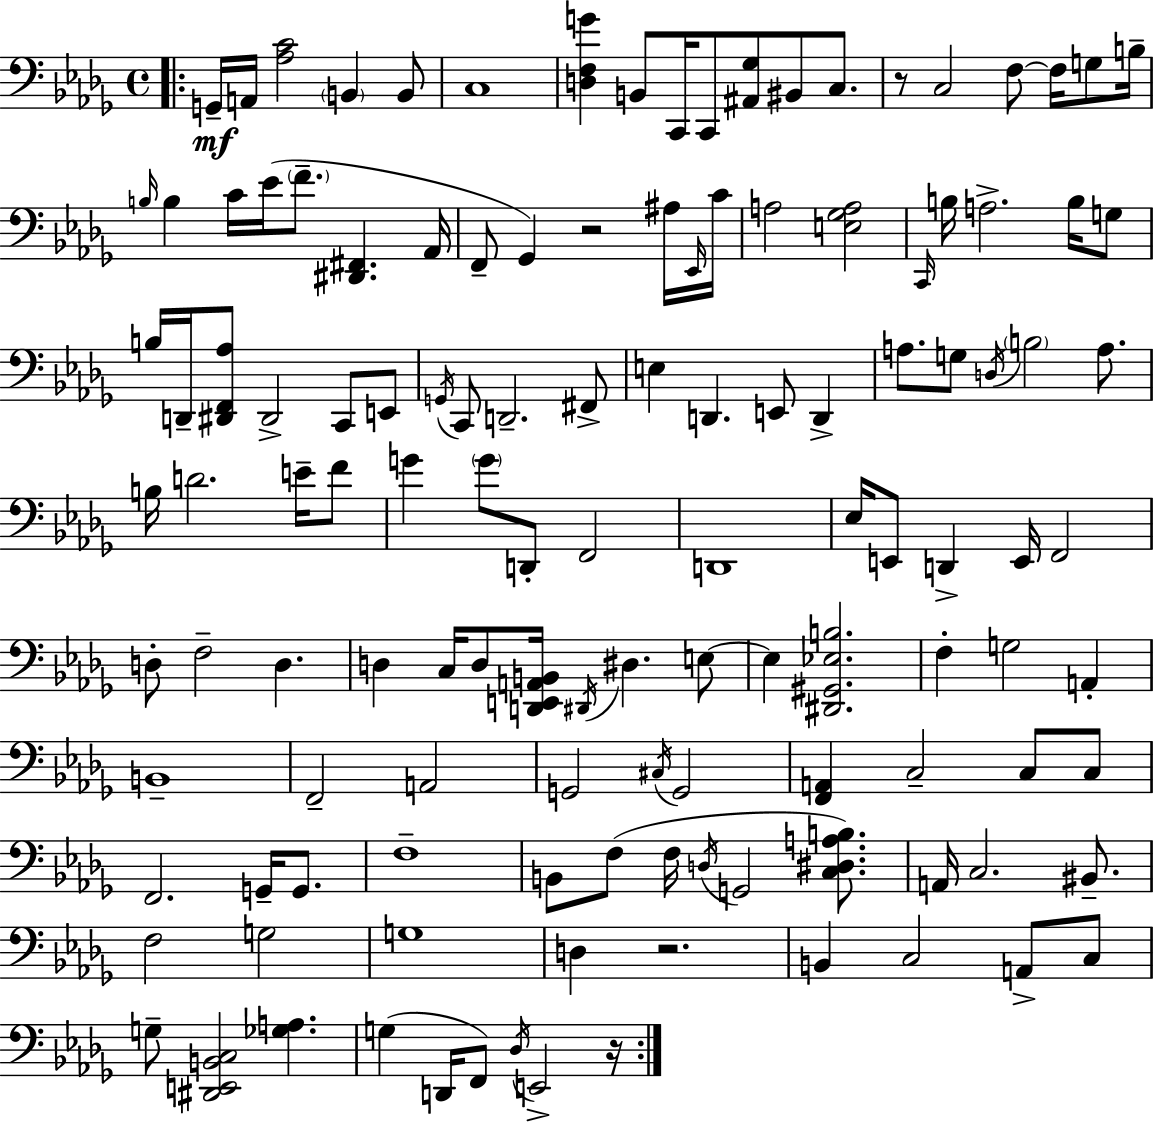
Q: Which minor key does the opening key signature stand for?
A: Bb minor